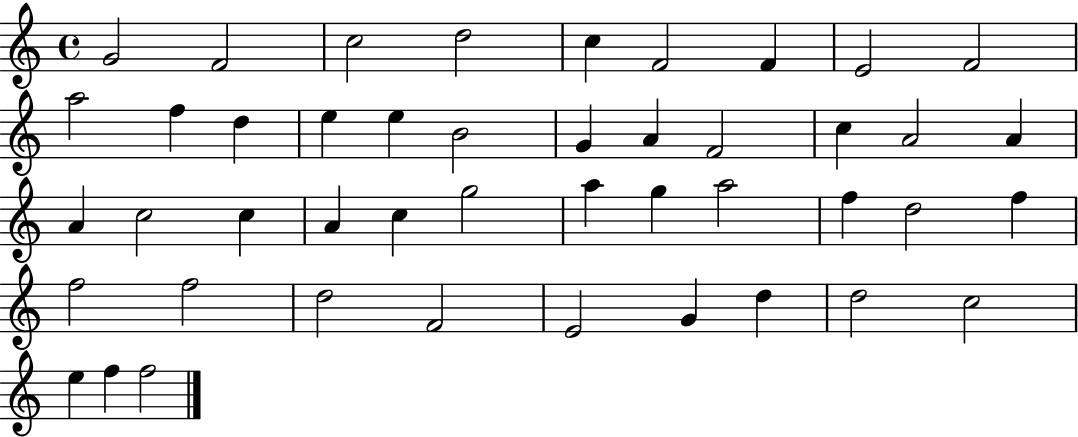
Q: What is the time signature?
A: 4/4